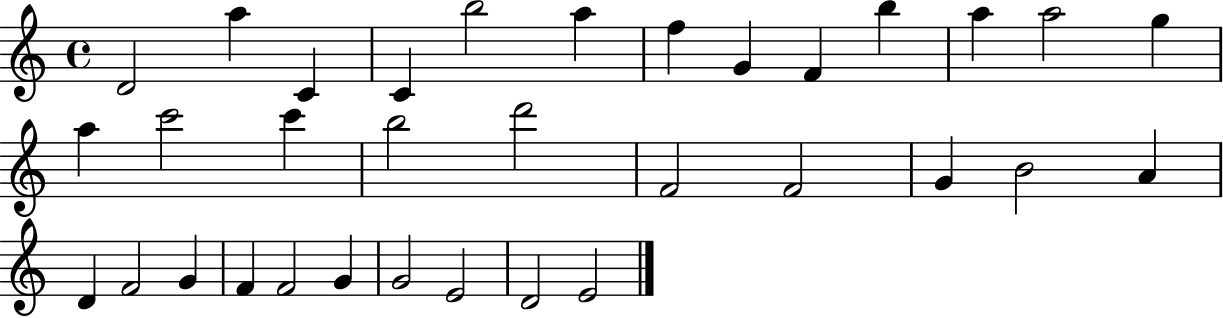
X:1
T:
M:C
L:1/8
K:C
D4 a2 C2 | C2 b4 a2 | f2 G2 F2 b2 | a2 a4 g2 |
a2 c'4 c'2 | b4 d'4 | F4 F4 | G2 B4 A2 |
D2 F4 G2 | F2 F4 G2 | G4 E4 | D4 E4 |]